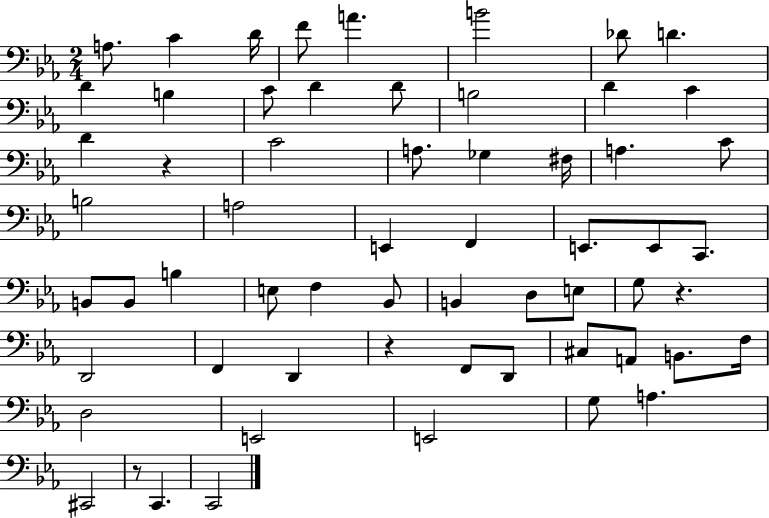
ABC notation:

X:1
T:
M:2/4
L:1/8
K:Eb clef=bass
=A,3/2 C2 D/2 | F =A3 | =B4 | _D =D3 |
D2 =B,2 | C D2 D | =B,4 | D2 C2 |
D2 z2 | C4 | =A,3/2 _G,2 ^F,/2 | =A,3 C |
=B,4 | =A,4 | =E,,2 F,,2 | =E,,3/2 =E,, C,,3/2 |
=B,, =B,, =B,2 | =E, F,2 B,, | =B,,2 D, =E, | G, z3 |
D,,4 | F,,2 D,,2 | z2 F,, D,, | ^C, =A,, =B,,3/2 F,/2 |
D,4 | =E,,4 | =E,,4 | G, =A,3 |
^C,,4 | z C,,3 | C,,4 |]